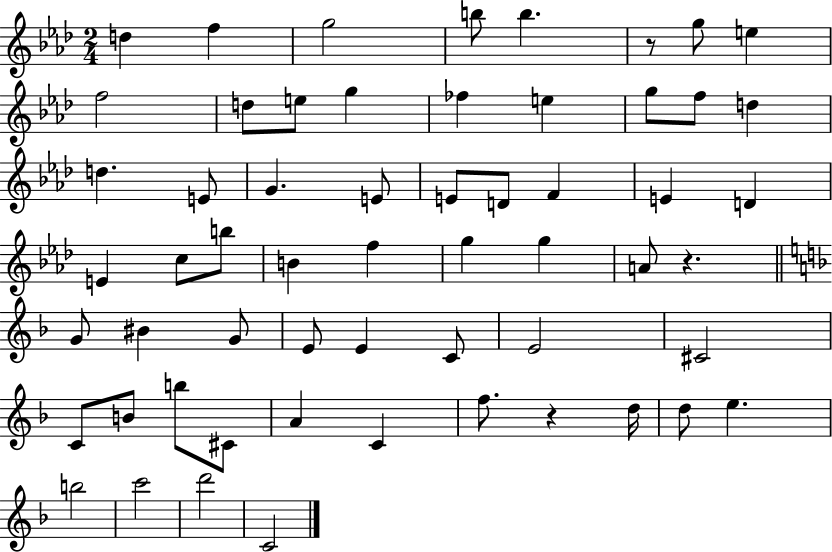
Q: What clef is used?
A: treble